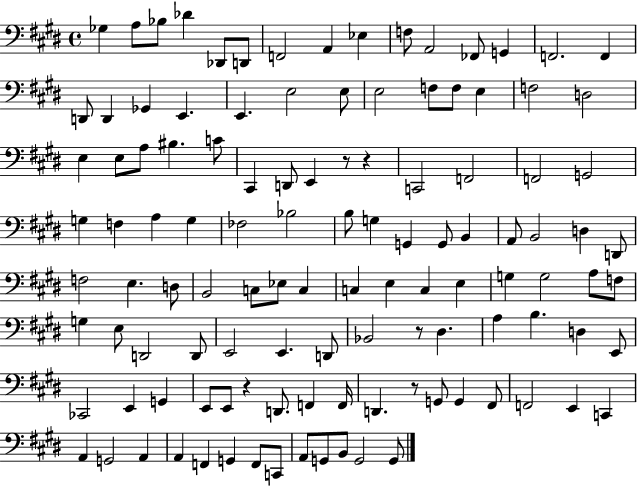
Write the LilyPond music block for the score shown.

{
  \clef bass
  \time 4/4
  \defaultTimeSignature
  \key e \major
  ges4 a8 bes8 des'4 des,8 d,8 | f,2 a,4 ees4 | f8 a,2 fes,8 g,4 | f,2. f,4 | \break d,8 d,4 ges,4 e,4. | e,4. e2 e8 | e2 f8 f8 e4 | f2 d2 | \break e4 e8 a8 bis4. c'8 | cis,4 d,8 e,4 r8 r4 | c,2 f,2 | f,2 g,2 | \break g4 f4 a4 g4 | fes2 bes2 | b8 g4 g,4 g,8 b,4 | a,8 b,2 d4 d,8 | \break f2 e4. d8 | b,2 c8 ees8 c4 | c4 e4 c4 e4 | g4 g2 a8 f8 | \break g4 e8 d,2 d,8 | e,2 e,4. d,8 | bes,2 r8 dis4. | a4 b4. d4 e,8 | \break ces,2 e,4 g,4 | e,8 e,8 r4 d,8. f,4 f,16 | d,4. r8 g,8 g,4 fis,8 | f,2 e,4 c,4 | \break a,4 g,2 a,4 | a,4 f,4 g,4 f,8 c,8 | a,8 g,8 b,8 g,2 g,8 | \bar "|."
}